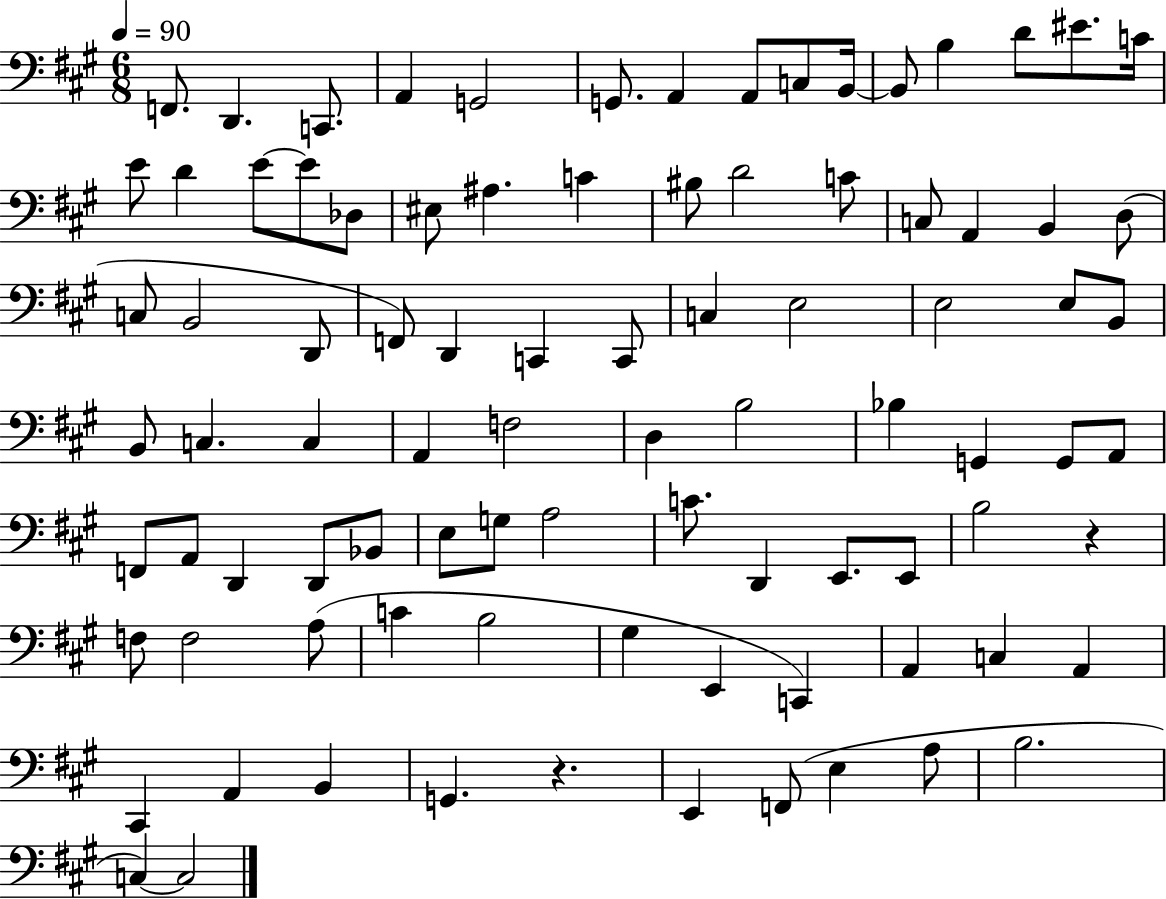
F2/e. D2/q. C2/e. A2/q G2/h G2/e. A2/q A2/e C3/e B2/s B2/e B3/q D4/e E#4/e. C4/s E4/e D4/q E4/e E4/e Db3/e E#3/e A#3/q. C4/q B#3/e D4/h C4/e C3/e A2/q B2/q D3/e C3/e B2/h D2/e F2/e D2/q C2/q C2/e C3/q E3/h E3/h E3/e B2/e B2/e C3/q. C3/q A2/q F3/h D3/q B3/h Bb3/q G2/q G2/e A2/e F2/e A2/e D2/q D2/e Bb2/e E3/e G3/e A3/h C4/e. D2/q E2/e. E2/e B3/h R/q F3/e F3/h A3/e C4/q B3/h G#3/q E2/q C2/q A2/q C3/q A2/q C#2/q A2/q B2/q G2/q. R/q. E2/q F2/e E3/q A3/e B3/h. C3/q C3/h